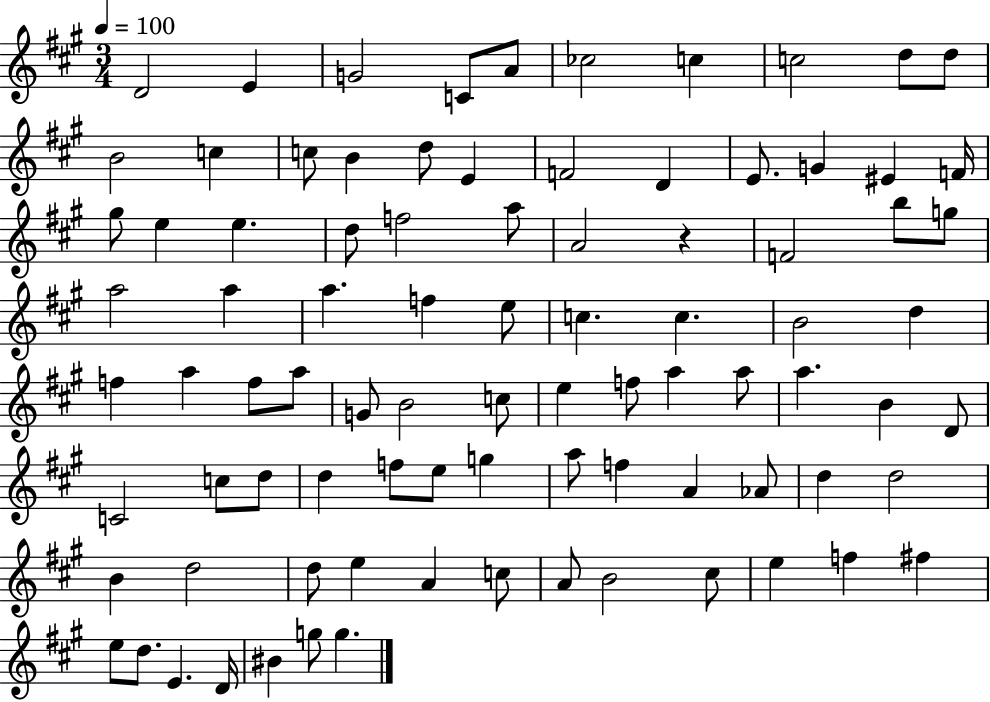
{
  \clef treble
  \numericTimeSignature
  \time 3/4
  \key a \major
  \tempo 4 = 100
  d'2 e'4 | g'2 c'8 a'8 | ces''2 c''4 | c''2 d''8 d''8 | \break b'2 c''4 | c''8 b'4 d''8 e'4 | f'2 d'4 | e'8. g'4 eis'4 f'16 | \break gis''8 e''4 e''4. | d''8 f''2 a''8 | a'2 r4 | f'2 b''8 g''8 | \break a''2 a''4 | a''4. f''4 e''8 | c''4. c''4. | b'2 d''4 | \break f''4 a''4 f''8 a''8 | g'8 b'2 c''8 | e''4 f''8 a''4 a''8 | a''4. b'4 d'8 | \break c'2 c''8 d''8 | d''4 f''8 e''8 g''4 | a''8 f''4 a'4 aes'8 | d''4 d''2 | \break b'4 d''2 | d''8 e''4 a'4 c''8 | a'8 b'2 cis''8 | e''4 f''4 fis''4 | \break e''8 d''8. e'4. d'16 | bis'4 g''8 g''4. | \bar "|."
}